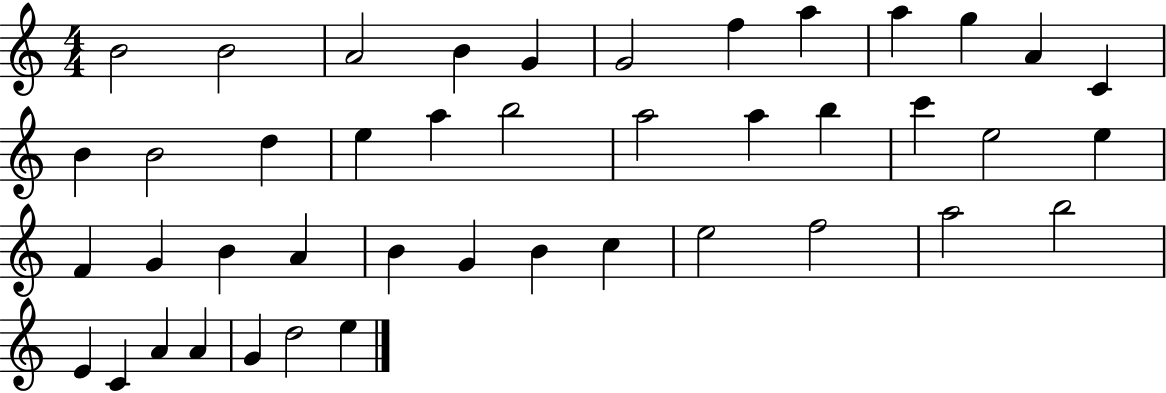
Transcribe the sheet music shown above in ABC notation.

X:1
T:
M:4/4
L:1/8
K:C
B4 B4 | A4 B2 G2 | G4 f2 a2 | a2 g2 A2 C2 |
B2 B4 d2 | e2 a2 b4 | a4 a2 b2 | c'2 e4 e2 |
F2 G2 B2 A2 | B2 G2 B2 c2 | e4 f4 | a4 b4 |
E2 C2 A2 A2 | G2 d4 e2 |]